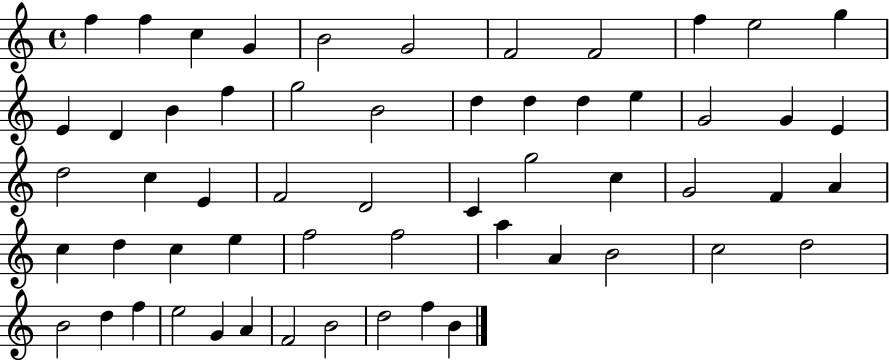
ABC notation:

X:1
T:
M:C
L:1/8
K:C
f2 f2 c2 G2 | B4 G4 | F4 F4 | f2 e4 g2 |
E2 D2 B2 f2 | g4 B4 | d2 d2 d2 e2 | G4 G2 E2 |
d4 c2 E2 | F4 D4 | C2 g4 c2 | G4 F2 A2 |
c2 d2 c2 e2 | f4 f4 | a2 A2 B4 | c4 d4 |
B4 d2 f2 | e4 G2 A2 | F4 B4 | d4 f2 B2 |]